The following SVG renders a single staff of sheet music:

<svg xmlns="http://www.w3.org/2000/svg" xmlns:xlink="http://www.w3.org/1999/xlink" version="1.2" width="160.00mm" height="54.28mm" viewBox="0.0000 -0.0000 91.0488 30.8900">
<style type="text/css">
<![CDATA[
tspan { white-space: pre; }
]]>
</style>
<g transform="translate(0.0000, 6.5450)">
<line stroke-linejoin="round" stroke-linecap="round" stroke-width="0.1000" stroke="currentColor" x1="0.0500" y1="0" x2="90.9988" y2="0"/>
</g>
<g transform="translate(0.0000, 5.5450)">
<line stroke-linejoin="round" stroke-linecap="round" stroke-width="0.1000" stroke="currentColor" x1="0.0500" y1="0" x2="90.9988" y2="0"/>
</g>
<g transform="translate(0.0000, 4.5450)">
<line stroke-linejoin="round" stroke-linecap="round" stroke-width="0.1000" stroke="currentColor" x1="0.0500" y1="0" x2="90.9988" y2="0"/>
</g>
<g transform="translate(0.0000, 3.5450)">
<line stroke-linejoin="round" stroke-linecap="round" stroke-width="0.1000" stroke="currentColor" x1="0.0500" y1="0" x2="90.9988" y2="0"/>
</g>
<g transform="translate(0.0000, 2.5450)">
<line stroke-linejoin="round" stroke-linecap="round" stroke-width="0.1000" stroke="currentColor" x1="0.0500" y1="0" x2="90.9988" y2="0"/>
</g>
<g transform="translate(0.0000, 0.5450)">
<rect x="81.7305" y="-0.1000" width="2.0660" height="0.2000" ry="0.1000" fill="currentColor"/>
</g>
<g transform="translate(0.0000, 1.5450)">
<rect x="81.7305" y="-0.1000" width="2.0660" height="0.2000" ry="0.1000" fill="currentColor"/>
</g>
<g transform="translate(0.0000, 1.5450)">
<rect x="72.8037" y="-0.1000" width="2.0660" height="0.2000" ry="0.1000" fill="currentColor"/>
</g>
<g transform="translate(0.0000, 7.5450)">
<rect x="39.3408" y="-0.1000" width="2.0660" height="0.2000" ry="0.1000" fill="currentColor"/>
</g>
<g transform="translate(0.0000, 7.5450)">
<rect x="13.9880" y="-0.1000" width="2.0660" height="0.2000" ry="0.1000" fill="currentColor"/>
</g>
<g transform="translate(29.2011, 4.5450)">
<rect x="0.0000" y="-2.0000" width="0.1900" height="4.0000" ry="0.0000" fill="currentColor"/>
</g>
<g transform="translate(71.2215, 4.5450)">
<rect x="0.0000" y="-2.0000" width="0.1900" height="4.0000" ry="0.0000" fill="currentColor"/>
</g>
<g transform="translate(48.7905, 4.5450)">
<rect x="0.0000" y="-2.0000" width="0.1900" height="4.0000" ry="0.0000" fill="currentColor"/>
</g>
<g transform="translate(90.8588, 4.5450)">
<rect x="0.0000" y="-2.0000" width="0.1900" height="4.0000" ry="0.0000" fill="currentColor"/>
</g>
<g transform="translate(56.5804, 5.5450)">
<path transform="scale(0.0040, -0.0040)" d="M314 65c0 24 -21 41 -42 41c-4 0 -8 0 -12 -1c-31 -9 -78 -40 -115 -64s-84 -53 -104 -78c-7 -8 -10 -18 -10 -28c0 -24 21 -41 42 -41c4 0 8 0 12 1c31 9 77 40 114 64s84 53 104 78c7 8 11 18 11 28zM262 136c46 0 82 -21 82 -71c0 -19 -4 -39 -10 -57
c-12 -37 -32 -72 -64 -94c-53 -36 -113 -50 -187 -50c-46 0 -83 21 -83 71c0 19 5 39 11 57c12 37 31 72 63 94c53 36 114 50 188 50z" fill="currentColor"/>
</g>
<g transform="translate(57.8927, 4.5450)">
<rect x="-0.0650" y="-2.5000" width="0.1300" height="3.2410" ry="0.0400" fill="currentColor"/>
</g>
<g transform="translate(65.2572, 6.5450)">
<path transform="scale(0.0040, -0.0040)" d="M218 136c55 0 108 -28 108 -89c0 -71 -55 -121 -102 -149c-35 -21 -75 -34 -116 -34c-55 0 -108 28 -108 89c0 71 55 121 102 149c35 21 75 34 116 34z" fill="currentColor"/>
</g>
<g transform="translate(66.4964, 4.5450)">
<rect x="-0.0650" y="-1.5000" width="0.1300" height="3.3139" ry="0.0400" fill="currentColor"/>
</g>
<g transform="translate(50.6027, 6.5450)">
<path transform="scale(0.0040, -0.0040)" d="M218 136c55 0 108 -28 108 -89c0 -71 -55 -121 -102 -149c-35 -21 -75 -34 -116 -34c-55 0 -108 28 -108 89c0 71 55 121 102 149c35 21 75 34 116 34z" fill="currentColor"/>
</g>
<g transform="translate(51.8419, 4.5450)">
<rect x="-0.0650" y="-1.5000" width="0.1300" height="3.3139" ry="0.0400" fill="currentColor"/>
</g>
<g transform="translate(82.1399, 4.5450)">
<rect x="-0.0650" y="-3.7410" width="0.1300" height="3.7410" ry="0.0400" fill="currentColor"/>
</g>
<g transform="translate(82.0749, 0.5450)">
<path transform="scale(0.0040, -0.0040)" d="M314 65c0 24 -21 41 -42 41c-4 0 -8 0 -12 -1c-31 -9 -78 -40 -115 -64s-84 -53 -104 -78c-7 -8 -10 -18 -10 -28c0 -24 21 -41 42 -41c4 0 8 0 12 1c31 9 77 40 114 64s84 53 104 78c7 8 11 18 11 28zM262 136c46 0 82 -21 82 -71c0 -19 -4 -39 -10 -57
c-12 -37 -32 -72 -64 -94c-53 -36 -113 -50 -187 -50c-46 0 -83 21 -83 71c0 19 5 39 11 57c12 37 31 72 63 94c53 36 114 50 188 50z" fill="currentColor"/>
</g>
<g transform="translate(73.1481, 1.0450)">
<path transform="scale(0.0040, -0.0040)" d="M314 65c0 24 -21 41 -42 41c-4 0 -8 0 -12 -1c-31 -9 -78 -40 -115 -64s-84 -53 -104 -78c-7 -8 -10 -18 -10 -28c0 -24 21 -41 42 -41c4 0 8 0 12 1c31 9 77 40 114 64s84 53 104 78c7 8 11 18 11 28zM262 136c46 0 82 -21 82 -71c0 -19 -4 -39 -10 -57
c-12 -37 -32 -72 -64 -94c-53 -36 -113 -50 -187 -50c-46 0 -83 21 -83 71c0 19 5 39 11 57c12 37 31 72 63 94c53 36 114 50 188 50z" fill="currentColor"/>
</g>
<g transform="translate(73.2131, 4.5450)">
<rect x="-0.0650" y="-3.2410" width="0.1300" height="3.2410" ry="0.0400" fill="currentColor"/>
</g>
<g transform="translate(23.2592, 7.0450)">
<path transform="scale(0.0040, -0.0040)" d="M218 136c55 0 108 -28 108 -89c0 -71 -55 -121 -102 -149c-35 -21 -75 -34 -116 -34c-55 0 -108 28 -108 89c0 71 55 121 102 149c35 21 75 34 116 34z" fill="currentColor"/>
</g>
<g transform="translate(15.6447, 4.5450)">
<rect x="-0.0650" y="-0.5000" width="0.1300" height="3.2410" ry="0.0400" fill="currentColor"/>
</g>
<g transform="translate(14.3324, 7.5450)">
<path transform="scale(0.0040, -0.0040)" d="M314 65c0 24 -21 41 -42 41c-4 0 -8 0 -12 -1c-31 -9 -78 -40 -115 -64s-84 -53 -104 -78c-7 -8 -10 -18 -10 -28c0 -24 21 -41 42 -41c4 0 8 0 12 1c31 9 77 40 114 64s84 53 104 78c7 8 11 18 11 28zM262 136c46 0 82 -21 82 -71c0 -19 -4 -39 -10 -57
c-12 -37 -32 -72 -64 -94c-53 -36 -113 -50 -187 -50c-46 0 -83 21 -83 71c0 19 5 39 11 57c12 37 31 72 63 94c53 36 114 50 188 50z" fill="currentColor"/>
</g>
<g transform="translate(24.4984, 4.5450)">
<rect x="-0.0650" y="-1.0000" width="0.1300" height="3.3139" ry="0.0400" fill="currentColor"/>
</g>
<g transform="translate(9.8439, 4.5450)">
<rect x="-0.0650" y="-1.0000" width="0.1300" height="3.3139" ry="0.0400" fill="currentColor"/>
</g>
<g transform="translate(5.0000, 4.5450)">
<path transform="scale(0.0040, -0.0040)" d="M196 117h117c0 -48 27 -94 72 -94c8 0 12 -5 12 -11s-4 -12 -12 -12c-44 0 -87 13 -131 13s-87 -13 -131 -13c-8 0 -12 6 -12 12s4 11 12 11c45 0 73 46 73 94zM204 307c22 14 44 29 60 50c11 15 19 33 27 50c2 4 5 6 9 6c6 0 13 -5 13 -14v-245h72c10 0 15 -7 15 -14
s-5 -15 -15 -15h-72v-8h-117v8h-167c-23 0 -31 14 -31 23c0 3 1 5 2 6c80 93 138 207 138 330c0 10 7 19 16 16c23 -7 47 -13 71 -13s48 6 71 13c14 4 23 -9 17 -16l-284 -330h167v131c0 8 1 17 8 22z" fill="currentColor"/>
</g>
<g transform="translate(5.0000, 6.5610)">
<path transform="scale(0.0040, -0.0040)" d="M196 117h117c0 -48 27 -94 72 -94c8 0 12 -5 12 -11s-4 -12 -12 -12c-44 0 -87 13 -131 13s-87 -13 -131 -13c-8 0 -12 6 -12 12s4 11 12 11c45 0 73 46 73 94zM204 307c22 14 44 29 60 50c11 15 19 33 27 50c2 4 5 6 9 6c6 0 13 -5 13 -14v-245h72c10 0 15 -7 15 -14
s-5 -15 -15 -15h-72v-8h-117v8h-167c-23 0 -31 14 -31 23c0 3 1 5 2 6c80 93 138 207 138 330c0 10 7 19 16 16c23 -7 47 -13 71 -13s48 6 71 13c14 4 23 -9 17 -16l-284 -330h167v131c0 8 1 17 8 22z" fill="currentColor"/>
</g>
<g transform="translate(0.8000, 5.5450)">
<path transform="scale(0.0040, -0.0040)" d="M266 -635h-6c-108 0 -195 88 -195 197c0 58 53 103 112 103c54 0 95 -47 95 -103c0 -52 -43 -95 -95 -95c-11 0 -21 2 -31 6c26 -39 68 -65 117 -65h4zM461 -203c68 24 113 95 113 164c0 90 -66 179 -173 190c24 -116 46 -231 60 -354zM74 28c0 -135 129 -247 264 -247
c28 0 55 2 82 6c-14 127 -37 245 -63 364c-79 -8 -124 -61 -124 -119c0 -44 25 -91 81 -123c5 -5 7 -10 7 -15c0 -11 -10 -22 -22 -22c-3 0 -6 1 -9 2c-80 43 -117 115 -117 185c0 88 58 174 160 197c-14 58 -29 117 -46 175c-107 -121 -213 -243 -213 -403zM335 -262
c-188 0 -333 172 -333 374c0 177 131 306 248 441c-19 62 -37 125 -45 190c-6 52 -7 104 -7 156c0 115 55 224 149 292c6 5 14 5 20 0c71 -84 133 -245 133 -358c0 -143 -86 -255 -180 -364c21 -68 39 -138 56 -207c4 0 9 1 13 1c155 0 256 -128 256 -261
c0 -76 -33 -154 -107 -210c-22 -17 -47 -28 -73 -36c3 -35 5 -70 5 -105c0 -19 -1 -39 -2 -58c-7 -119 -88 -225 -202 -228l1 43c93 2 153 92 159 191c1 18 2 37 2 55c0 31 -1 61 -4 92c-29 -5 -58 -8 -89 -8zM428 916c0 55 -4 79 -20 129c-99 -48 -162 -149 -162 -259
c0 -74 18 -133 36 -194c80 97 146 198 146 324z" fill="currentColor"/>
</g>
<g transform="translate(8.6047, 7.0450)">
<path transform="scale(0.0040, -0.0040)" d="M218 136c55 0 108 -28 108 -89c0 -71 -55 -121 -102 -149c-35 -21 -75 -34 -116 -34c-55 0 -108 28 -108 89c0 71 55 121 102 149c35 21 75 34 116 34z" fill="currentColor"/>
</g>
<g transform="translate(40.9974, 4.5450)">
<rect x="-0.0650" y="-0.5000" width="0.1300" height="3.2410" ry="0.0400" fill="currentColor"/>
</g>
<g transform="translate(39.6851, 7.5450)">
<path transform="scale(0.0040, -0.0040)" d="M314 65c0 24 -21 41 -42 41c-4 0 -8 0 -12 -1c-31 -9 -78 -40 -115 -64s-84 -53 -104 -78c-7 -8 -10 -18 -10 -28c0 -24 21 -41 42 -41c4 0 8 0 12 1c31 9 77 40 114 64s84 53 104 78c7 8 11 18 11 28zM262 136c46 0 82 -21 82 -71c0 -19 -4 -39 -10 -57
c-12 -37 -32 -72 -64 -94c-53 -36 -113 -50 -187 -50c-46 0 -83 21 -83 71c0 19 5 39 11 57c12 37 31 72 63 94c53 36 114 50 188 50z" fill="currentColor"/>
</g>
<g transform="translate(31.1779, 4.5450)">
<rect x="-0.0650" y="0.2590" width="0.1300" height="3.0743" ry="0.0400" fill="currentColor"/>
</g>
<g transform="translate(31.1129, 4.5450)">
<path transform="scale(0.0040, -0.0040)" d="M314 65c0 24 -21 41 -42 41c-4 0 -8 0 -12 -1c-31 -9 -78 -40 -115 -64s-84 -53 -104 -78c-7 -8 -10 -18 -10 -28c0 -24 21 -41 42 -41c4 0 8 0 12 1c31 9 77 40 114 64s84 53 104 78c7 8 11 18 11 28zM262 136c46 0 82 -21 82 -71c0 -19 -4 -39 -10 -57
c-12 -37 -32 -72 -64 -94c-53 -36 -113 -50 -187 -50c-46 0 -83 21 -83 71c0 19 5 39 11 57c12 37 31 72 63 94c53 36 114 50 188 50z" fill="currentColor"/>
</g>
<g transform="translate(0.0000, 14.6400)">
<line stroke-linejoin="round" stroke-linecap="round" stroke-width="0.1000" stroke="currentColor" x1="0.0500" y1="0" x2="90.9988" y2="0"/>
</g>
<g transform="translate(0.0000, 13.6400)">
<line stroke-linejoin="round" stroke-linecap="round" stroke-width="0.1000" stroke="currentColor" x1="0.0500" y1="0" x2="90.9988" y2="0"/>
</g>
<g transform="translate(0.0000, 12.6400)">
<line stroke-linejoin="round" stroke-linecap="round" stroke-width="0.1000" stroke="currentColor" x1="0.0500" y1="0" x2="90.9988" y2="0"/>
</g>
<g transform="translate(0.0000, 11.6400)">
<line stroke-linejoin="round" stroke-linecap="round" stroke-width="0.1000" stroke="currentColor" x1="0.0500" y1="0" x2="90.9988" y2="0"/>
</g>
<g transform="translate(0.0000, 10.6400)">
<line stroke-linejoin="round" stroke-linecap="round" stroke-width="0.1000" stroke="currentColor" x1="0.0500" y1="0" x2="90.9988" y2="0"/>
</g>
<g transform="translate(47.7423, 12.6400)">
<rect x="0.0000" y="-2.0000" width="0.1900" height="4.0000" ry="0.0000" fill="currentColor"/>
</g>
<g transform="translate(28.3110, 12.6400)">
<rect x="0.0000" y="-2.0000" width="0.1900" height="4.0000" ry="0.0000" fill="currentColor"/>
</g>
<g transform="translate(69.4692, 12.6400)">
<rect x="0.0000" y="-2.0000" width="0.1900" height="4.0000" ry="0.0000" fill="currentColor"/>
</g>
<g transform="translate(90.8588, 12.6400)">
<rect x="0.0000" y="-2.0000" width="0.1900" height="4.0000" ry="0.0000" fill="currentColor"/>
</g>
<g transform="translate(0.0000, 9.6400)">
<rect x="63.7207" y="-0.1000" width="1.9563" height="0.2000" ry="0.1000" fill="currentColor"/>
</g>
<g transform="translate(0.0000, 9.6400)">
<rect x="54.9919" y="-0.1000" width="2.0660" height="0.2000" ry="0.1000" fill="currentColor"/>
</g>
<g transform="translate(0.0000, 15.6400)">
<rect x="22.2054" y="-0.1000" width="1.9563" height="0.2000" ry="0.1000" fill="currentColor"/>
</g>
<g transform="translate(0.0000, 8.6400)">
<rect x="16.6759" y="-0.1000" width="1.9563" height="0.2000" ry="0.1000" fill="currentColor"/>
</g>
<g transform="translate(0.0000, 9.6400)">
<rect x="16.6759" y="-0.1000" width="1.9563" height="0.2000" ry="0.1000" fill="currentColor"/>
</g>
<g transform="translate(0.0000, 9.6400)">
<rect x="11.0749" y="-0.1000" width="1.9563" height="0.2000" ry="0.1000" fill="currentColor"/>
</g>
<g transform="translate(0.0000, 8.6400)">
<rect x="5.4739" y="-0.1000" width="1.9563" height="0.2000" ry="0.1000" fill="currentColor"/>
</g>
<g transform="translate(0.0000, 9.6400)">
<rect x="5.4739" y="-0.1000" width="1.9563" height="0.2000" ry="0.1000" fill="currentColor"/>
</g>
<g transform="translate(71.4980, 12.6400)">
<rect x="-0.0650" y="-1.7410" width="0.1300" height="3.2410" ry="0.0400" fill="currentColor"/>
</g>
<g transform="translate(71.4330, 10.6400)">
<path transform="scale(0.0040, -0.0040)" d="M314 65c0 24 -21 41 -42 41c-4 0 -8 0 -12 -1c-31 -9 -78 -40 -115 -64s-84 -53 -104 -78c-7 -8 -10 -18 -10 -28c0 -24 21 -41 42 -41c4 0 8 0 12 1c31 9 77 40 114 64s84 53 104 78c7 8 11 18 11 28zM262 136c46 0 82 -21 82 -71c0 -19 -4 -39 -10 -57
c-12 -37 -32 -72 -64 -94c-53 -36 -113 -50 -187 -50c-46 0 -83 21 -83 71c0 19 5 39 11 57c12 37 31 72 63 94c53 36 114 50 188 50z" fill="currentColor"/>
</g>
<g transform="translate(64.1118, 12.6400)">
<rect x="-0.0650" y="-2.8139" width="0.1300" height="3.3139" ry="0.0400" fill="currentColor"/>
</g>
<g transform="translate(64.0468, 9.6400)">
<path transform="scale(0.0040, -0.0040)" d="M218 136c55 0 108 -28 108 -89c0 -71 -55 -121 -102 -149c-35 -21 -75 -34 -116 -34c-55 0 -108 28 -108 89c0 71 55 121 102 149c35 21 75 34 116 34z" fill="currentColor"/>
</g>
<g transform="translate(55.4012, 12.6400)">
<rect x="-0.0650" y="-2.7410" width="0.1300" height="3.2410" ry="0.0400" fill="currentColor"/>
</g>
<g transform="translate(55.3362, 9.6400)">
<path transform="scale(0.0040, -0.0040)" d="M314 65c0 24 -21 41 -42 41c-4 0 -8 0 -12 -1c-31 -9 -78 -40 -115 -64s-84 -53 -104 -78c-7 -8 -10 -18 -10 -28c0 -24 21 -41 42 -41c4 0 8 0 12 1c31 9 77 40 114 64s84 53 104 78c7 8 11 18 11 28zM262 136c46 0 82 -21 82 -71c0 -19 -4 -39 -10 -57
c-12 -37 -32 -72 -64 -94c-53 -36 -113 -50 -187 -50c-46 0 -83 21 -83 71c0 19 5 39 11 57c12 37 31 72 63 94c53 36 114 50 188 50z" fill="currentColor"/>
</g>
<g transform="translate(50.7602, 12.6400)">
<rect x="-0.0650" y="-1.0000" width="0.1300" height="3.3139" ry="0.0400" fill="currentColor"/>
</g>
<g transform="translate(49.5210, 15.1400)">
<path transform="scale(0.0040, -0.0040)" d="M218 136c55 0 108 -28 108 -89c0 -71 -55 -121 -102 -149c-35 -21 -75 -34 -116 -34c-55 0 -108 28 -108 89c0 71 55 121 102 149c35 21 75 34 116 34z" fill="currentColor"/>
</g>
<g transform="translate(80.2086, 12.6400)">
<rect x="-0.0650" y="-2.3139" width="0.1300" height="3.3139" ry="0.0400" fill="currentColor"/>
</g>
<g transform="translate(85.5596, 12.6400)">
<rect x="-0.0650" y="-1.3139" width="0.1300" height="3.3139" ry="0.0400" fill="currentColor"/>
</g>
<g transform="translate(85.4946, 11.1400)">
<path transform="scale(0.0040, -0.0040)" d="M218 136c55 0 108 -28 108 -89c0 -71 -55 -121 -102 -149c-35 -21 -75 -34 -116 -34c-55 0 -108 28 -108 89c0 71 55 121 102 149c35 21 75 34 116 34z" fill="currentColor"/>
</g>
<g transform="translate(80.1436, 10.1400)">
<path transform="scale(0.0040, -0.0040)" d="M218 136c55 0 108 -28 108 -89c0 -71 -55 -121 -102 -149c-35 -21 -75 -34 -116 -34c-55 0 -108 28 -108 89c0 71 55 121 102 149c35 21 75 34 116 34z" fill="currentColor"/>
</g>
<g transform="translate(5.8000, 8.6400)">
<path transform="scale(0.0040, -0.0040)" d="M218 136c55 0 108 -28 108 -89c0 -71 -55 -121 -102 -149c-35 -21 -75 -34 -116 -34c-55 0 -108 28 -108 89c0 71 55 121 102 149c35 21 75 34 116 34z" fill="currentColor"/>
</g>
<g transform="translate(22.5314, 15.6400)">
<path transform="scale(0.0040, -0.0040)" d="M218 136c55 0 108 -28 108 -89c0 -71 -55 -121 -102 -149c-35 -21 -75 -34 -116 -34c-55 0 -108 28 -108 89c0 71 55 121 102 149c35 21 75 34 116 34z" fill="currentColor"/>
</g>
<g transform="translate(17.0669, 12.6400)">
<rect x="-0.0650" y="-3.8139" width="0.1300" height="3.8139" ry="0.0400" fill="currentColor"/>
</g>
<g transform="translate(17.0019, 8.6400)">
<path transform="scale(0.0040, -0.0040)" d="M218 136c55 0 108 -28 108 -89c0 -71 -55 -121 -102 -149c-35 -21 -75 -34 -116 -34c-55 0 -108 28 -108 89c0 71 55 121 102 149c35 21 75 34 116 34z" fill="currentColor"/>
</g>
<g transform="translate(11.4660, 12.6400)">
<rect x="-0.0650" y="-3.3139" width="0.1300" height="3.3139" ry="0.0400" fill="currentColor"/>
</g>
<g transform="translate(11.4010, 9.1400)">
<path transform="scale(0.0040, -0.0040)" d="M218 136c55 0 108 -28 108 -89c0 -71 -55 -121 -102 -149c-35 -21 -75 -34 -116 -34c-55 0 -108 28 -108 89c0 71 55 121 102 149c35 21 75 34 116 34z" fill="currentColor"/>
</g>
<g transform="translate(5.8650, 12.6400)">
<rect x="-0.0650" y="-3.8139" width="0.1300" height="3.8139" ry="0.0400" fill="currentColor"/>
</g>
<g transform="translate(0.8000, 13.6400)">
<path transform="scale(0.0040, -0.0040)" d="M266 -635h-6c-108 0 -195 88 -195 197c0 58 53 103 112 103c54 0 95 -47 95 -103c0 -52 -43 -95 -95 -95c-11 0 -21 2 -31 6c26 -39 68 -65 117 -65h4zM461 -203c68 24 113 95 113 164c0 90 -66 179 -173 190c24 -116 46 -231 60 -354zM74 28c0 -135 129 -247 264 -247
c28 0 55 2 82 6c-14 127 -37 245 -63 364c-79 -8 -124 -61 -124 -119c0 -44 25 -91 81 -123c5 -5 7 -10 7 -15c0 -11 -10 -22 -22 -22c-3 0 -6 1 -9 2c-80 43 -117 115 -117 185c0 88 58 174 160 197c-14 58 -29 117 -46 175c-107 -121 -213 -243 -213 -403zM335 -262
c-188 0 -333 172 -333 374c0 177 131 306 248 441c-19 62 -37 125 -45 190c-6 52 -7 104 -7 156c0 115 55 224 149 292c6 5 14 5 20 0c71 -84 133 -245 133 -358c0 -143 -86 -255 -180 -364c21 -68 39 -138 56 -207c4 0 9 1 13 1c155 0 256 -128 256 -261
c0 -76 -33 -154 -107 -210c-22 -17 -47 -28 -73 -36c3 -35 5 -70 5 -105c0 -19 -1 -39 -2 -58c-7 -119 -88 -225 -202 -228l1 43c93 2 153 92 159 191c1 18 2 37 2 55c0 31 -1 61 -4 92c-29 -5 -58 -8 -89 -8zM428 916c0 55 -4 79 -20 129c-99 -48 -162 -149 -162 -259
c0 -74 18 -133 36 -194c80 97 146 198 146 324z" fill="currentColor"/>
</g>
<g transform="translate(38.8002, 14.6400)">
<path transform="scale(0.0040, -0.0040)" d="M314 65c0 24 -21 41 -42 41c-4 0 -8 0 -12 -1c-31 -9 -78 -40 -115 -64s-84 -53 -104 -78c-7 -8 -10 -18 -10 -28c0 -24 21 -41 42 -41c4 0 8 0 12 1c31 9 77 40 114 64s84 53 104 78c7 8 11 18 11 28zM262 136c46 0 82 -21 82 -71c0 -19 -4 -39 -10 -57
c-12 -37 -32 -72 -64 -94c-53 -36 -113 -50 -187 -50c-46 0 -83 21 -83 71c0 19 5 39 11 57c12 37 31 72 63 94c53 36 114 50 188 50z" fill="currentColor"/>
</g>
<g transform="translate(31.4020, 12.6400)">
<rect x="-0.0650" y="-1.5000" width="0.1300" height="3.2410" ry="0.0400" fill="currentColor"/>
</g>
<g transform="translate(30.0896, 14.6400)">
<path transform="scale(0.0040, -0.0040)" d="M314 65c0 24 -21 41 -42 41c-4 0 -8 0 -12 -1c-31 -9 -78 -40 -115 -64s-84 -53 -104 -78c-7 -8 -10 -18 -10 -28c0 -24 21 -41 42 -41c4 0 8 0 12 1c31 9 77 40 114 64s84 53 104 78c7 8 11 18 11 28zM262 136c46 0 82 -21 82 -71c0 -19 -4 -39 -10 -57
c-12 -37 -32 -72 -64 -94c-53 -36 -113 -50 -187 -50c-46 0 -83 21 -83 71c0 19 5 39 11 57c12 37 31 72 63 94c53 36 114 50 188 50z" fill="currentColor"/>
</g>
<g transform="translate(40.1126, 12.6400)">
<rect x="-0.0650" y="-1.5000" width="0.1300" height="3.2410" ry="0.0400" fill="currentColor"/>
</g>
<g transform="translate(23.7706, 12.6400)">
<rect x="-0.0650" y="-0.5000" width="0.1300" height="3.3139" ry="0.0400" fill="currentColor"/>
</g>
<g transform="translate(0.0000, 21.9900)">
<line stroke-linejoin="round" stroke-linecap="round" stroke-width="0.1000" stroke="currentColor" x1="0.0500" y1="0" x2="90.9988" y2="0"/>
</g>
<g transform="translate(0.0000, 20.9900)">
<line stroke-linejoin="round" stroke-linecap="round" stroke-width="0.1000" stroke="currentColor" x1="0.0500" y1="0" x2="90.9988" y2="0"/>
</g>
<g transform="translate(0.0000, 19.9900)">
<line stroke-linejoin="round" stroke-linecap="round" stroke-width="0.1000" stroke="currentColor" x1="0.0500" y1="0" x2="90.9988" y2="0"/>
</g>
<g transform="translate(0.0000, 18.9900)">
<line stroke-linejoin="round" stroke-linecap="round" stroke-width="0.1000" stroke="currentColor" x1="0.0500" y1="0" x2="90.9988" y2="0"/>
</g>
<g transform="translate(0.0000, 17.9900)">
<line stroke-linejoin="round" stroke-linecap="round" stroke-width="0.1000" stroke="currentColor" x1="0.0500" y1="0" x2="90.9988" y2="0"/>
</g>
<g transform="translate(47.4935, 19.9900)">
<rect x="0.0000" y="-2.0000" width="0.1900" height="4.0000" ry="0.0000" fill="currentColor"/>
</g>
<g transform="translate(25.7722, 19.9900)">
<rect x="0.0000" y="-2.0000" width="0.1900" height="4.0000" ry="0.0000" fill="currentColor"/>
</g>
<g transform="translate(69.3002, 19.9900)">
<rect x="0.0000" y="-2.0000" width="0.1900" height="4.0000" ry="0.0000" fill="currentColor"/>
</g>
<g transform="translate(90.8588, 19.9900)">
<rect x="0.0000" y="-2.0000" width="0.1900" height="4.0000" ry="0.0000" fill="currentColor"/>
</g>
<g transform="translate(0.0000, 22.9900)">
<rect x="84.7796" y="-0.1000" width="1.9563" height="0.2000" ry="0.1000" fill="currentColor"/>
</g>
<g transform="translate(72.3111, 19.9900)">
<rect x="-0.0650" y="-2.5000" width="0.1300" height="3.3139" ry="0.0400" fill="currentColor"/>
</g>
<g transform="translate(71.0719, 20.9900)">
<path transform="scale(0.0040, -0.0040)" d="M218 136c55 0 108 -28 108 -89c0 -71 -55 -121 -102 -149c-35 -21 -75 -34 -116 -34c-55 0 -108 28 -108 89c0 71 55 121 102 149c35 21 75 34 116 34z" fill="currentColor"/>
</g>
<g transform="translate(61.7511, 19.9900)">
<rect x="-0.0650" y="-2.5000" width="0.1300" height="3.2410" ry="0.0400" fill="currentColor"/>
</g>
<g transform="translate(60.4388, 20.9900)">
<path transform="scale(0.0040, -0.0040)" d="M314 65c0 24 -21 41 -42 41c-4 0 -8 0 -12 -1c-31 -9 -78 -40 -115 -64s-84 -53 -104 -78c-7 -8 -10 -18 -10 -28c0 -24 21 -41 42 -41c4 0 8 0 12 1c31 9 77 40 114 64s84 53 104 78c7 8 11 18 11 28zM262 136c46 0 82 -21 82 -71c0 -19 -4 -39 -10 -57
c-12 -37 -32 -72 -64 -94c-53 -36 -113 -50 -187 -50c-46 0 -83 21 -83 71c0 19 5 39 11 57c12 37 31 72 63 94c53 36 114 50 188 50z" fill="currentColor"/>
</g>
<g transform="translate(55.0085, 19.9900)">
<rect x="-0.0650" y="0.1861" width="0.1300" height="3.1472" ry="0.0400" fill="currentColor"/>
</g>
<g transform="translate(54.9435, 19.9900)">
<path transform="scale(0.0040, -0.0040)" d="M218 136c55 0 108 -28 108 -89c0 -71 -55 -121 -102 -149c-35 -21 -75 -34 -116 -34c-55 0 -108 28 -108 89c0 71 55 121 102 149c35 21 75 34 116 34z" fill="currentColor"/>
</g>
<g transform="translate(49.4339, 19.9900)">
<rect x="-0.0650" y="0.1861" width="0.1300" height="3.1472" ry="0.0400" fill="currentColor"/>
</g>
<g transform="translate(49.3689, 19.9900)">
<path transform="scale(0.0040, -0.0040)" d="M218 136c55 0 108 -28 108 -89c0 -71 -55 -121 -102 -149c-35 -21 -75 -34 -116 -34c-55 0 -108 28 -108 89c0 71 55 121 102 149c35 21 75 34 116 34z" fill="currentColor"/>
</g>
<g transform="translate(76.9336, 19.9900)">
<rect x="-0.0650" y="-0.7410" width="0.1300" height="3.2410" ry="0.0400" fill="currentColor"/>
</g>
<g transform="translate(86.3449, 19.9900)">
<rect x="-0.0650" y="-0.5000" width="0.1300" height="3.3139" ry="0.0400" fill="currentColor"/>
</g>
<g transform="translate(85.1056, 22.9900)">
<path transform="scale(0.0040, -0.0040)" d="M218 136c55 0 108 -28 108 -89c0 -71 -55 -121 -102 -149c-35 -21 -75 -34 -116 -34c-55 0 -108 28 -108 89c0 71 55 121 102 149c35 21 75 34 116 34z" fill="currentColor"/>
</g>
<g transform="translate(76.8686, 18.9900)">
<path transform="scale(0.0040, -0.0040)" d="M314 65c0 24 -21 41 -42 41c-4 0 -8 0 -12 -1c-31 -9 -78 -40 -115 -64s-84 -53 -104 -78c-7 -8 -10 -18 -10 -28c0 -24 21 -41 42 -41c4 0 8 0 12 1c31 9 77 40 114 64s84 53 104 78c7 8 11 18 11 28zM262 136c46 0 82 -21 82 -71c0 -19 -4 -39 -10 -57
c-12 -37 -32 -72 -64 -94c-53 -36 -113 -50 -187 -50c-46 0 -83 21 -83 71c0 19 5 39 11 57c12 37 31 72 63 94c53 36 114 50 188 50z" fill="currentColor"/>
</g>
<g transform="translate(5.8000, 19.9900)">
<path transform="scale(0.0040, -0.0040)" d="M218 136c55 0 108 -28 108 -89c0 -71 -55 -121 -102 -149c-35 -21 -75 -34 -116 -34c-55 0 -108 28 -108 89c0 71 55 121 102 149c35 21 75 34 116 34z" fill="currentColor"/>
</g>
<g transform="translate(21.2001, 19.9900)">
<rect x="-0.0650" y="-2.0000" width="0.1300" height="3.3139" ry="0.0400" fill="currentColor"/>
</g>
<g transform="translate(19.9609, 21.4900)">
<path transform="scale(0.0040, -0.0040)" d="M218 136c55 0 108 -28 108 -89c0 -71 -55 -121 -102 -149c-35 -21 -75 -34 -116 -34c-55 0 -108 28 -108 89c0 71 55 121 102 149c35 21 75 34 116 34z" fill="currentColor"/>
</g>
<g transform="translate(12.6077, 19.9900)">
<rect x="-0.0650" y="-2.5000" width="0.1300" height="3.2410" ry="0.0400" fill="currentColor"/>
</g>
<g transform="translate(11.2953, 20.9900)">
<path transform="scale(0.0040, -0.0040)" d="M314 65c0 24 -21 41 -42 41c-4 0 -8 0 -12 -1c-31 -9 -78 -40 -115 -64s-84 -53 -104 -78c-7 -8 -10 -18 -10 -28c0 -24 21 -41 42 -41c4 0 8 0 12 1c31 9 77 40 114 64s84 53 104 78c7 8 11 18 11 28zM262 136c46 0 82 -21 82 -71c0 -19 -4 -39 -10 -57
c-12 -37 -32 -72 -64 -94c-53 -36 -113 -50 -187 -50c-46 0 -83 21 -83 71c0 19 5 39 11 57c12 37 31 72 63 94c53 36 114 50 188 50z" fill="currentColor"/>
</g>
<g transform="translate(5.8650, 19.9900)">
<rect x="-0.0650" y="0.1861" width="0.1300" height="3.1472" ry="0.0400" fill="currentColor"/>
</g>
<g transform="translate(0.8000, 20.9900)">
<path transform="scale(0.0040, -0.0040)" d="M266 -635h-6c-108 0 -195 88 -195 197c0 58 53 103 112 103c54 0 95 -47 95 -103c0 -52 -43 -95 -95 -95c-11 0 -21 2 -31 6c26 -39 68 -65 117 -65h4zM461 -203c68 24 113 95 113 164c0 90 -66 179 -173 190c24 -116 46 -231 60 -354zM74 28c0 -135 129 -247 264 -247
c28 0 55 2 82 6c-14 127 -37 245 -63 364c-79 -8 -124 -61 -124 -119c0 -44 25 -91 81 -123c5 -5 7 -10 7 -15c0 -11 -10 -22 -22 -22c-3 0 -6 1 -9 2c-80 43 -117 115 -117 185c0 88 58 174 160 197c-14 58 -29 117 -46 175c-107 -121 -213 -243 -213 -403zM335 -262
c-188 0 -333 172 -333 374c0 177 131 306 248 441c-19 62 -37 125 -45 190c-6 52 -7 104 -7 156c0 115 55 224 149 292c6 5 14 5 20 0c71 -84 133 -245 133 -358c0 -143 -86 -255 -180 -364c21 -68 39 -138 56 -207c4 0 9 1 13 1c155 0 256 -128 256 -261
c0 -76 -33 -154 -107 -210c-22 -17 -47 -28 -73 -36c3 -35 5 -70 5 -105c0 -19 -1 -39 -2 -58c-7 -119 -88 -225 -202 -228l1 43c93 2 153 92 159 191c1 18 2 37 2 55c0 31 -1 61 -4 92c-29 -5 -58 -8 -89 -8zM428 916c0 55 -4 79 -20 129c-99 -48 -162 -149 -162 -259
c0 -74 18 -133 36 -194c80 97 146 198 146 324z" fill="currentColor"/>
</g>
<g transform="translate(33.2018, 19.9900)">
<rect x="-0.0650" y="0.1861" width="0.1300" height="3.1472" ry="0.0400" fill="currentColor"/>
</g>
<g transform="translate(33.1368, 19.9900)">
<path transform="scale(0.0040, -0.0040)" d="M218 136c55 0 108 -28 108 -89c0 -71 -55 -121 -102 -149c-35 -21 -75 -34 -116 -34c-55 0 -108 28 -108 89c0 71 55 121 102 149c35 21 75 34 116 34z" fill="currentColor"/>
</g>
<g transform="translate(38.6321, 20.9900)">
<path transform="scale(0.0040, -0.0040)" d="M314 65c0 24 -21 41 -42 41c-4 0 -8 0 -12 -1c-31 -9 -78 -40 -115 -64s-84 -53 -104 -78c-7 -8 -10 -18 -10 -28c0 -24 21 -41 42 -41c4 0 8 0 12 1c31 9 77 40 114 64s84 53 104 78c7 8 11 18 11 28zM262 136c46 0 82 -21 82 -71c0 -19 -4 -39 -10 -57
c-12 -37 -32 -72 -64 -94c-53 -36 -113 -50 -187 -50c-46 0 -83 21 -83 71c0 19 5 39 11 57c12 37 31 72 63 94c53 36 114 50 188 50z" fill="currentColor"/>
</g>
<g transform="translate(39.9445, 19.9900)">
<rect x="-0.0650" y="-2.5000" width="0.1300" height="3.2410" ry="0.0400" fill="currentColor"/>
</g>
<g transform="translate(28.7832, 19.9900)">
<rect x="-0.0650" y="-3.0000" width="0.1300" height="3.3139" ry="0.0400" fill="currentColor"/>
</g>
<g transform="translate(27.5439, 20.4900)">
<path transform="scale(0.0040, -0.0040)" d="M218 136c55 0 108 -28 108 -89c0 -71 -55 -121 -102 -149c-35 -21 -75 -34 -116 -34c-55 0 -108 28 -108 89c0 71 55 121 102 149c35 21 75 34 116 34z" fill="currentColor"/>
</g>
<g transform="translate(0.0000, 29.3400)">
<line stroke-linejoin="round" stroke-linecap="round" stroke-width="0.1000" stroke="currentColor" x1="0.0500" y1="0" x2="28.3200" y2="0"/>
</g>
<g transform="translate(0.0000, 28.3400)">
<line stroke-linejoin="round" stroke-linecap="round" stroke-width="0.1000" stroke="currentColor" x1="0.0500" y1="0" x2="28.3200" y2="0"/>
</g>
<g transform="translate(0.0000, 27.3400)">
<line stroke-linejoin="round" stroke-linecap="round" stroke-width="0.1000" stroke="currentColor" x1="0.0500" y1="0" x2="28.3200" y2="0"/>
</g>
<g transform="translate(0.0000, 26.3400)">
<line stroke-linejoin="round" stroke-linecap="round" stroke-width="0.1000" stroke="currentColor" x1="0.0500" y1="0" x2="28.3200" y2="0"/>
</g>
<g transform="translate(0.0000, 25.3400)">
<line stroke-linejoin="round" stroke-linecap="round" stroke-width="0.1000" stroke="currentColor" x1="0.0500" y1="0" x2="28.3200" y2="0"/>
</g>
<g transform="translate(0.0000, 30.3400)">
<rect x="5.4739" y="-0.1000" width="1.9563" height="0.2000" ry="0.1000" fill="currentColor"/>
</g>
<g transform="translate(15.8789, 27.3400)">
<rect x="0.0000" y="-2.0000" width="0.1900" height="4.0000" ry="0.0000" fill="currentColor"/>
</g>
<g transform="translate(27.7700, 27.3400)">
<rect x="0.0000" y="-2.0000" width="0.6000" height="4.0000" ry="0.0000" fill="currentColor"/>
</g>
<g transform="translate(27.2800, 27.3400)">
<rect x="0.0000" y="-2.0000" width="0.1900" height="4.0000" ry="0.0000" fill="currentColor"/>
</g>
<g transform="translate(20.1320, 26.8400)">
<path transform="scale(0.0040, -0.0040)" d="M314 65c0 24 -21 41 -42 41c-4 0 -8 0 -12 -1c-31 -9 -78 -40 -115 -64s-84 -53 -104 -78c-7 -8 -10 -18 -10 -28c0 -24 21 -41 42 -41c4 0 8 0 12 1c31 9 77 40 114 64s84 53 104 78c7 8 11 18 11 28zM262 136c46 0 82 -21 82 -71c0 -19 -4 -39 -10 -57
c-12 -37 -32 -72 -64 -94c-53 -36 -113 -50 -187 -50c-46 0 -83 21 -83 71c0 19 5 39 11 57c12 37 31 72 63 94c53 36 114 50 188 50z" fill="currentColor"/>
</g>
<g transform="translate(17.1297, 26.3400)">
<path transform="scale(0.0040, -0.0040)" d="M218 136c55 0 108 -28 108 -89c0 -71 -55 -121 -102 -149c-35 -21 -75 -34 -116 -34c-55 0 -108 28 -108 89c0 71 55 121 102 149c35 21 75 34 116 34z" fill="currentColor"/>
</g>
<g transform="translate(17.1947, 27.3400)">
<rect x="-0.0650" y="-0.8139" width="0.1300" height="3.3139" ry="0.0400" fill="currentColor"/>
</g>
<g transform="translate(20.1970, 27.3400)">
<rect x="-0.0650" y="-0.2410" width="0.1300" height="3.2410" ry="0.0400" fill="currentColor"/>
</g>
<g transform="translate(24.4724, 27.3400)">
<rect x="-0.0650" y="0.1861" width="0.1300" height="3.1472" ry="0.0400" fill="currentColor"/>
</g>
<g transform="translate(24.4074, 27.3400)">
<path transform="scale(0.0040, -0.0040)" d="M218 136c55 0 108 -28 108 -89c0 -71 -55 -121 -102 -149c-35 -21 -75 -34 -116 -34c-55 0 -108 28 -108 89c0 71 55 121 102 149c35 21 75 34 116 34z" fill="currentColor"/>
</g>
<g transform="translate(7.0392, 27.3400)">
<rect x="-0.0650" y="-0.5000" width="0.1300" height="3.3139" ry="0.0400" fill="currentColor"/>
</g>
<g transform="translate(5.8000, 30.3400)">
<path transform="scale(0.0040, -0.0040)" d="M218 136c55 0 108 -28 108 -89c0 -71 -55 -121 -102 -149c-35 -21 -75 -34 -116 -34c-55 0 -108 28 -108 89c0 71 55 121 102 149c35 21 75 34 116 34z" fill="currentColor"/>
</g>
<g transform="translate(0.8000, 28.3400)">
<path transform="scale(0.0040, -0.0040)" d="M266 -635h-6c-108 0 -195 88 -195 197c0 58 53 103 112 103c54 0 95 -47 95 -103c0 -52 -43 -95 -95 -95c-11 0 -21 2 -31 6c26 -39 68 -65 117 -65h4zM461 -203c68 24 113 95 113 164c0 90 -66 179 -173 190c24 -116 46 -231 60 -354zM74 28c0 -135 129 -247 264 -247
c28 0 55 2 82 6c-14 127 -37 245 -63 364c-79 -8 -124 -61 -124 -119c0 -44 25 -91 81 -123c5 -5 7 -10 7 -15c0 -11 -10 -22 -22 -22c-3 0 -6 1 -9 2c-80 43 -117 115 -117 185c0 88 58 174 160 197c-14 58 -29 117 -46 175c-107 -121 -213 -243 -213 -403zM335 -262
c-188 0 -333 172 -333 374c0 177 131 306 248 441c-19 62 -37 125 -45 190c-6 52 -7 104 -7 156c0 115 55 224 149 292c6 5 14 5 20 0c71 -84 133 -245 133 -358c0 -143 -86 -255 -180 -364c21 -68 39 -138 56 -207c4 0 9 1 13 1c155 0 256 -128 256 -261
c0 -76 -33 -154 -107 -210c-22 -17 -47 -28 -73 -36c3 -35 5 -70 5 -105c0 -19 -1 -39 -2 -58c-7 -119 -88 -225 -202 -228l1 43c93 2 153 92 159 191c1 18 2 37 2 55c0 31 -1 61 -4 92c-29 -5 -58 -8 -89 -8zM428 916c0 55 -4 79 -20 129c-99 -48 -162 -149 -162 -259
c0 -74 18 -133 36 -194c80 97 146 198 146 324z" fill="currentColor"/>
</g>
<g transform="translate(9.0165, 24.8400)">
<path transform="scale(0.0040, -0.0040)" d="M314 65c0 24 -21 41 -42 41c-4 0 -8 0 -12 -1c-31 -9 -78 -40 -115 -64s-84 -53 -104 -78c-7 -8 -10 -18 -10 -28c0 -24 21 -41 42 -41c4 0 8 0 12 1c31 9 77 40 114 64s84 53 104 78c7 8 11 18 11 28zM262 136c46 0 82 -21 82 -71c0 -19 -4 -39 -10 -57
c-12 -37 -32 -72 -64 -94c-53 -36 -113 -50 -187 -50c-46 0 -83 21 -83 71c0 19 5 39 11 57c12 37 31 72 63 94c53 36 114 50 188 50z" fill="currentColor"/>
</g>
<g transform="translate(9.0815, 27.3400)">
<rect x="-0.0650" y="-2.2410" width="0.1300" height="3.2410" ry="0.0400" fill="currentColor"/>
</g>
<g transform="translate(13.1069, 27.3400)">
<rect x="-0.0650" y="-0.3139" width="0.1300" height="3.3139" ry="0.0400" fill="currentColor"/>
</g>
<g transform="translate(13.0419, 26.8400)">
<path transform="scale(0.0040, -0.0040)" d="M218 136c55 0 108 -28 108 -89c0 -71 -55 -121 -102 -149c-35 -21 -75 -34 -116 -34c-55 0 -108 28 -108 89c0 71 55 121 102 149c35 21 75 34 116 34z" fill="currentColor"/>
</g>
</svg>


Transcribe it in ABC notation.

X:1
T:
M:4/4
L:1/8
K:C
D2 C4 D2 | B4 C4 | E2 G4 E2 | b4 c'4 |
c'2 b2 c'2 C2 | E4 E4 | D2 a4 a2 | f4 g2 e2 |
B2 G4 F2 | A2 B2 G4 | B2 B2 G4 | G2 d4 C2 |
C2 g4 c2 | d2 c4 B2 |]